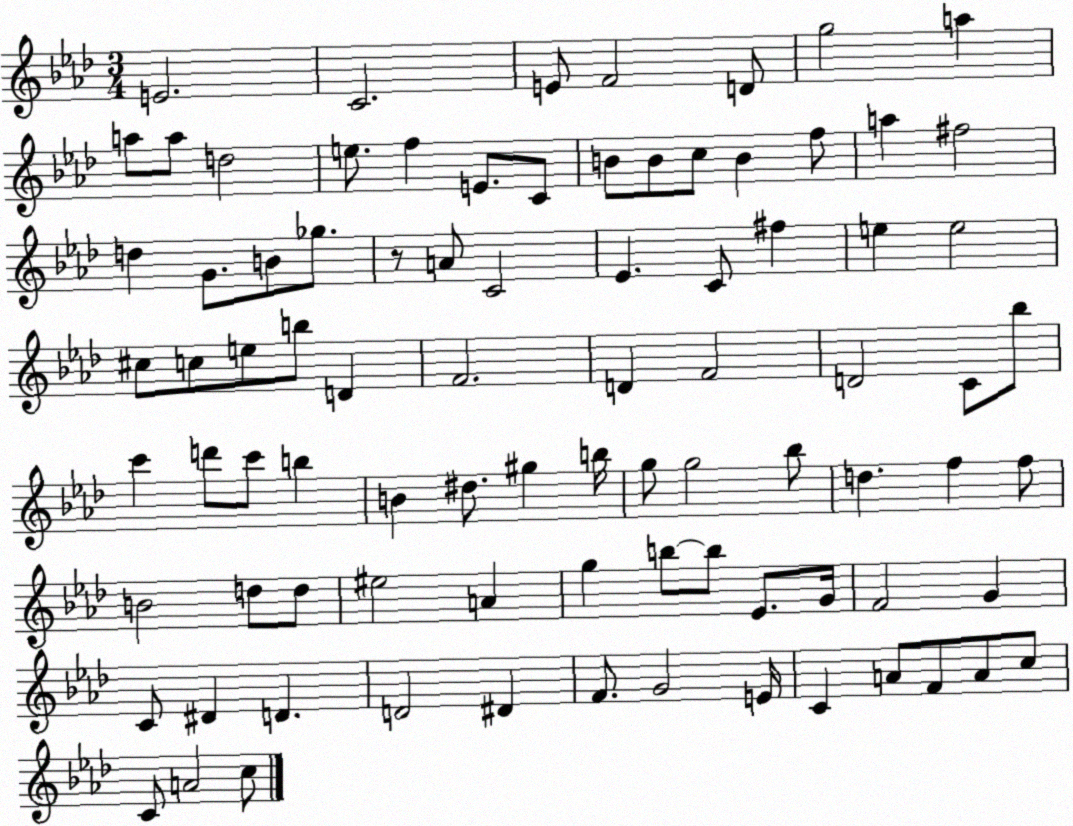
X:1
T:
M:3/4
L:1/8
K:Ab
=E6 | C6 | =E F4 =D | g4 =a2 |
=a =a =d4 | =e3/2 f2 =E3/2 C | =B =B c =B2 f | =a2 ^f4 |
=d2 G3/2 =B _g3/2 | z =A C4 | E3 C ^f2 | =e2 =e4 |
^c =c =e =b =D2 | F6 | =D2 F4 | =D4 C b |
c'2 =d' c' =b2 | =B2 ^d3/2 ^g2 =b/2 | g g4 b | =d3 f2 f |
=B4 =d =d | ^e4 =A2 | g2 =b- =b E3/2 G/2 | F4 G2 |
C ^D2 =D3 | =D4 ^D2 | F3/2 G4 =E/2 | C2 =A F =A c |
C =A4 c |]